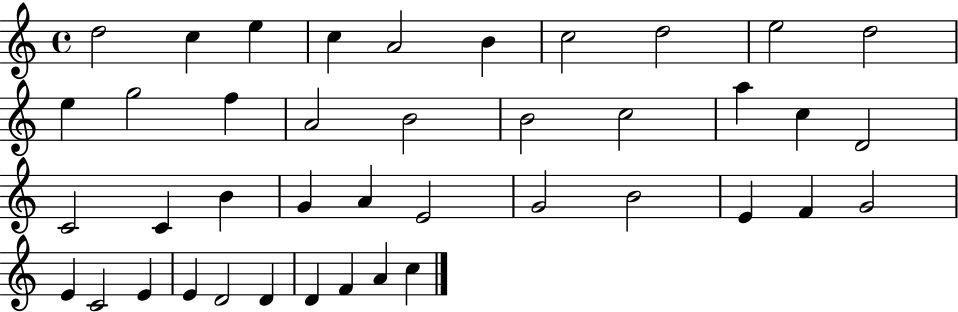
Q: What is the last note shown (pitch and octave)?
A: C5